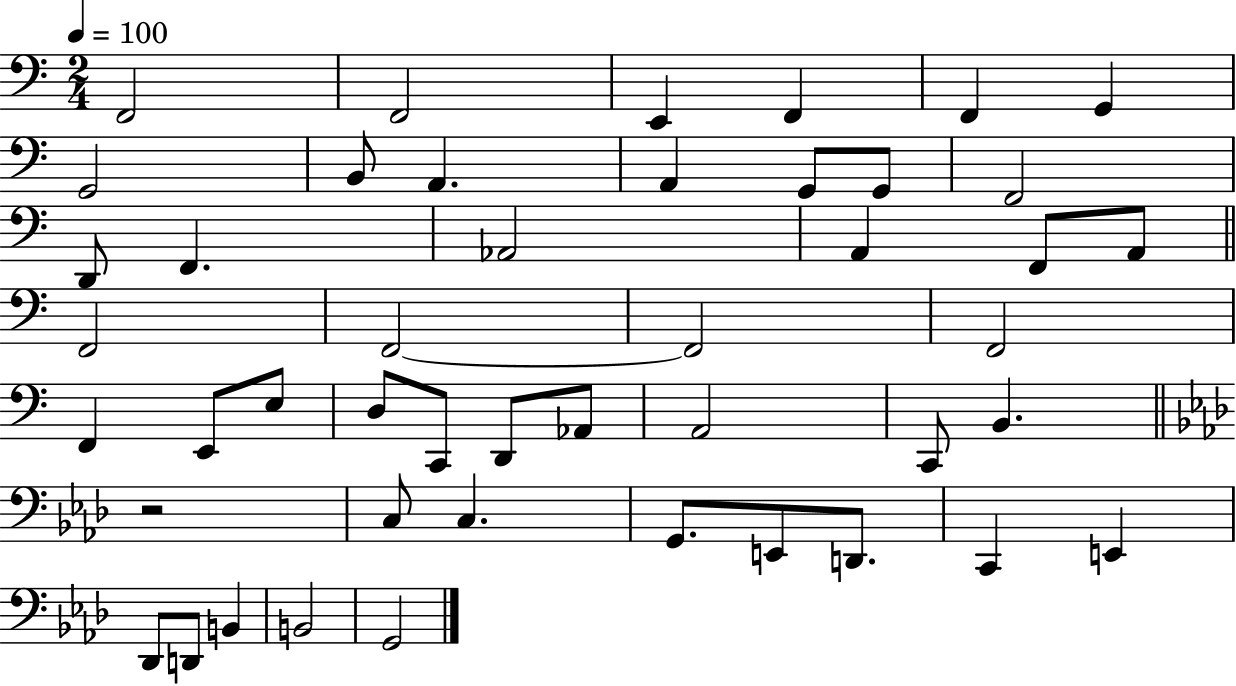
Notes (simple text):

F2/h F2/h E2/q F2/q F2/q G2/q G2/h B2/e A2/q. A2/q G2/e G2/e F2/h D2/e F2/q. Ab2/h A2/q F2/e A2/e F2/h F2/h F2/h F2/h F2/q E2/e E3/e D3/e C2/e D2/e Ab2/e A2/h C2/e B2/q. R/h C3/e C3/q. G2/e. E2/e D2/e. C2/q E2/q Db2/e D2/e B2/q B2/h G2/h